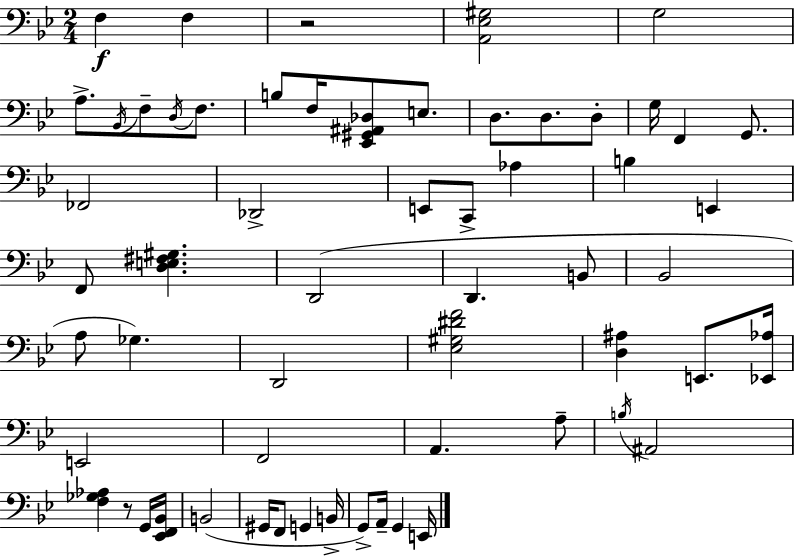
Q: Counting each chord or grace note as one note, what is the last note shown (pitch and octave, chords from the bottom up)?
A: E2